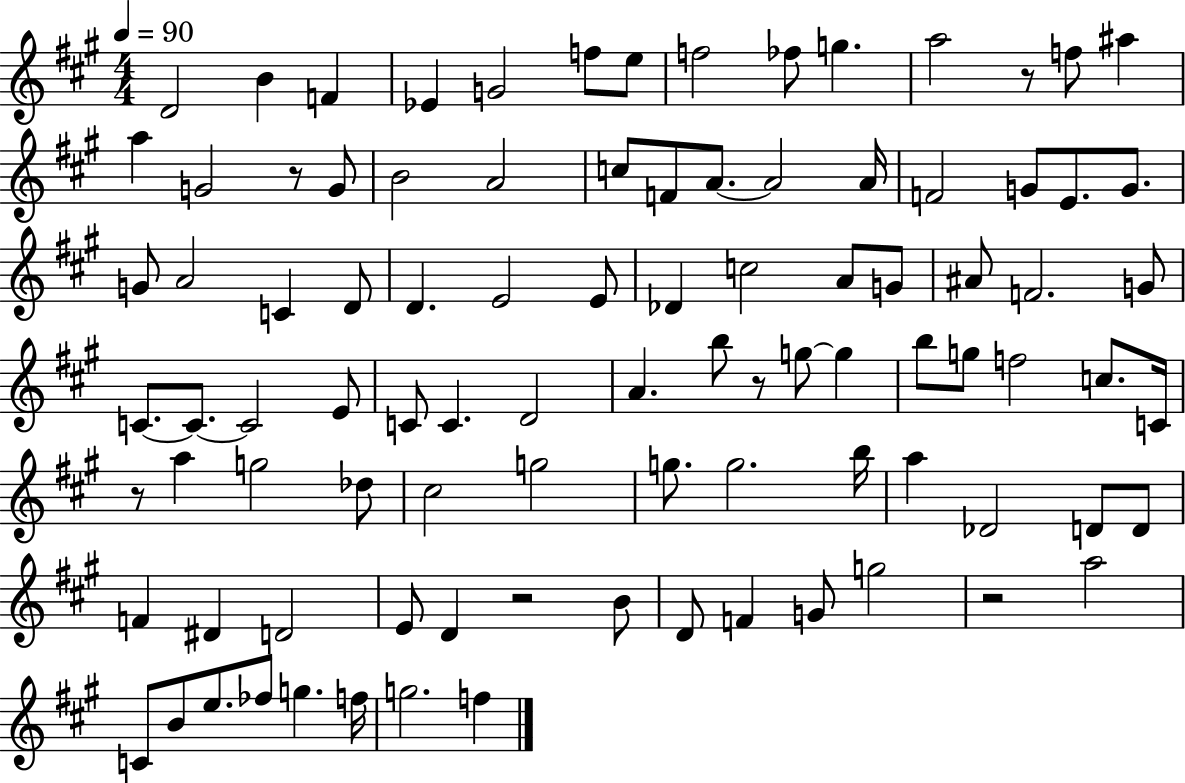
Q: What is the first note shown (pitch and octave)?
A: D4